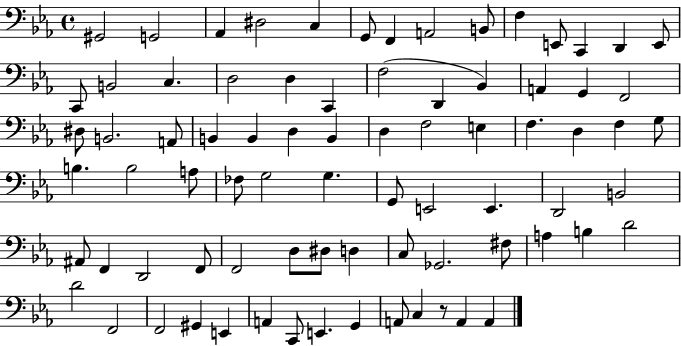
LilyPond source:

{
  \clef bass
  \time 4/4
  \defaultTimeSignature
  \key ees \major
  gis,2 g,2 | aes,4 dis2 c4 | g,8 f,4 a,2 b,8 | f4 e,8 c,4 d,4 e,8 | \break c,8 b,2 c4. | d2 d4 c,4 | f2( d,4 bes,4) | a,4 g,4 f,2 | \break dis8 b,2. a,8 | b,4 b,4 d4 b,4 | d4 f2 e4 | f4. d4 f4 g8 | \break b4. b2 a8 | fes8 g2 g4. | g,8 e,2 e,4. | d,2 b,2 | \break ais,8 f,4 d,2 f,8 | f,2 d8 dis8 d4 | c8 ges,2. fis8 | a4 b4 d'2 | \break d'2 f,2 | f,2 gis,4 e,4 | a,4 c,8 e,4. g,4 | a,8 c4 r8 a,4 a,4 | \break \bar "|."
}